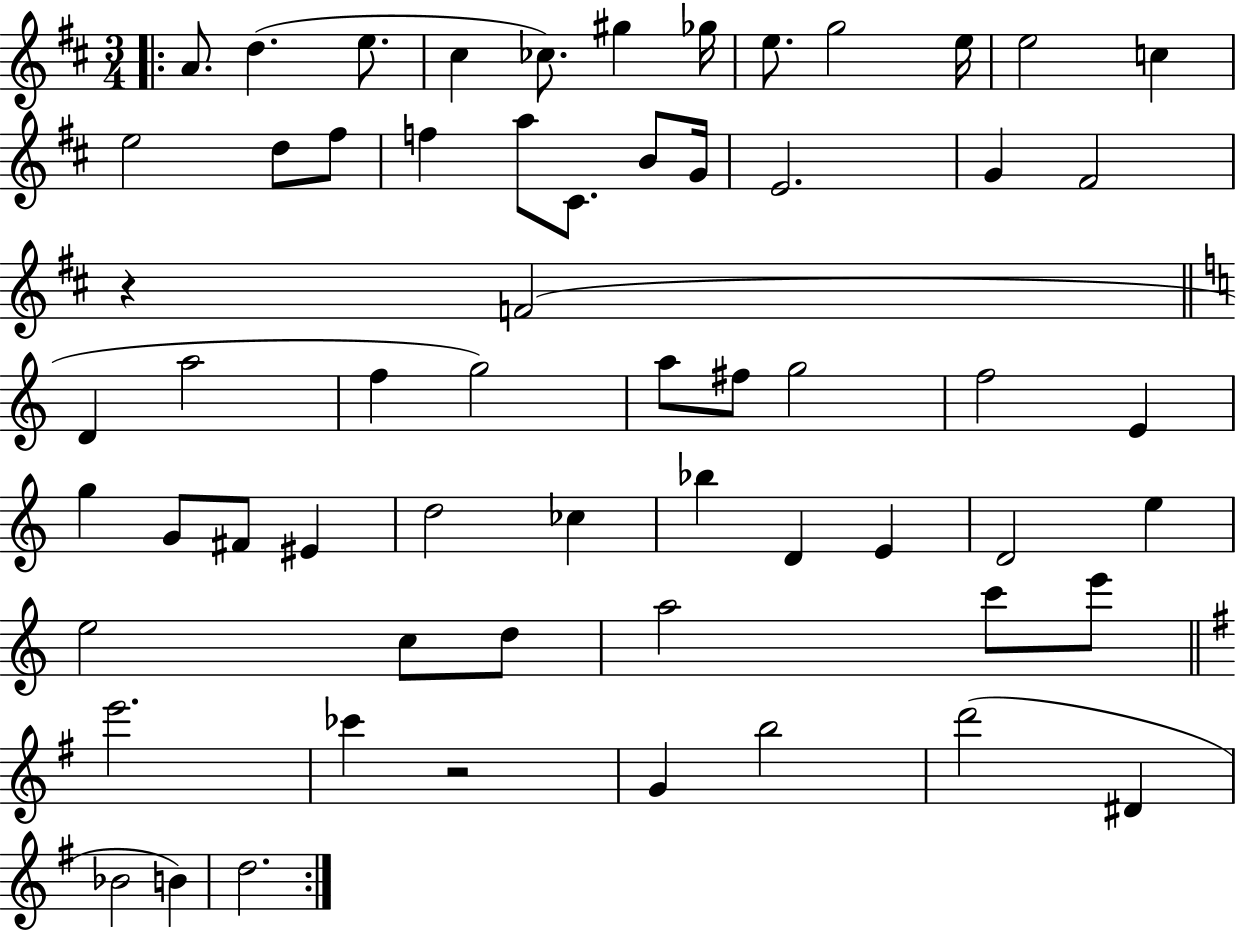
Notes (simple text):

A4/e. D5/q. E5/e. C#5/q Cb5/e. G#5/q Gb5/s E5/e. G5/h E5/s E5/h C5/q E5/h D5/e F#5/e F5/q A5/e C#4/e. B4/e G4/s E4/h. G4/q F#4/h R/q F4/h D4/q A5/h F5/q G5/h A5/e F#5/e G5/h F5/h E4/q G5/q G4/e F#4/e E#4/q D5/h Cb5/q Bb5/q D4/q E4/q D4/h E5/q E5/h C5/e D5/e A5/h C6/e E6/e E6/h. Cb6/q R/h G4/q B5/h D6/h D#4/q Bb4/h B4/q D5/h.